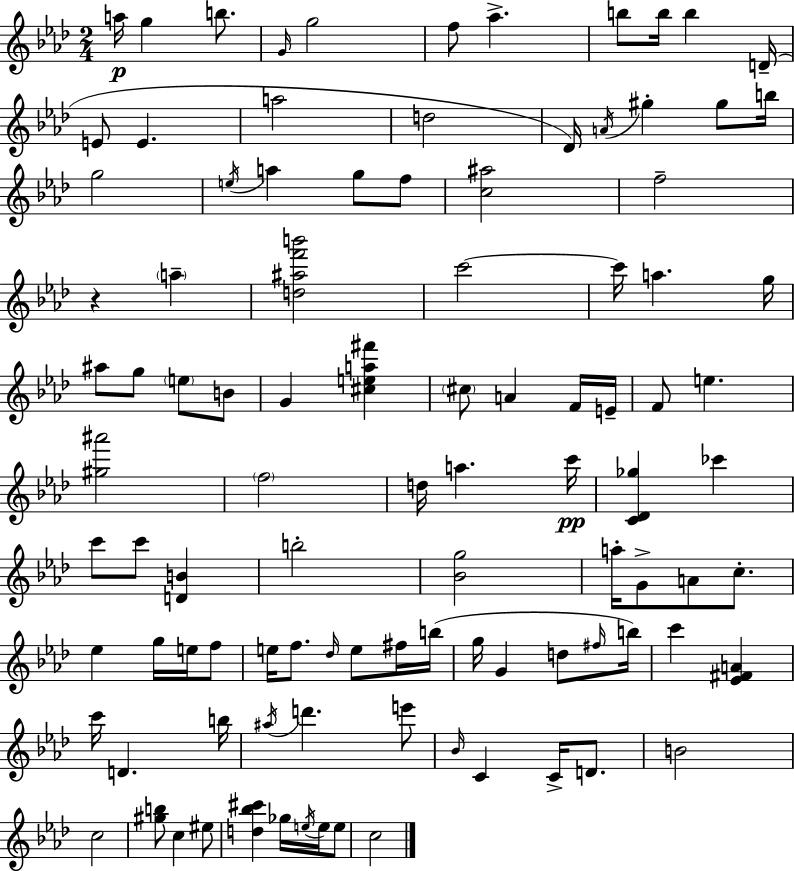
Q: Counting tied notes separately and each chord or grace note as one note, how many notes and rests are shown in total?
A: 100